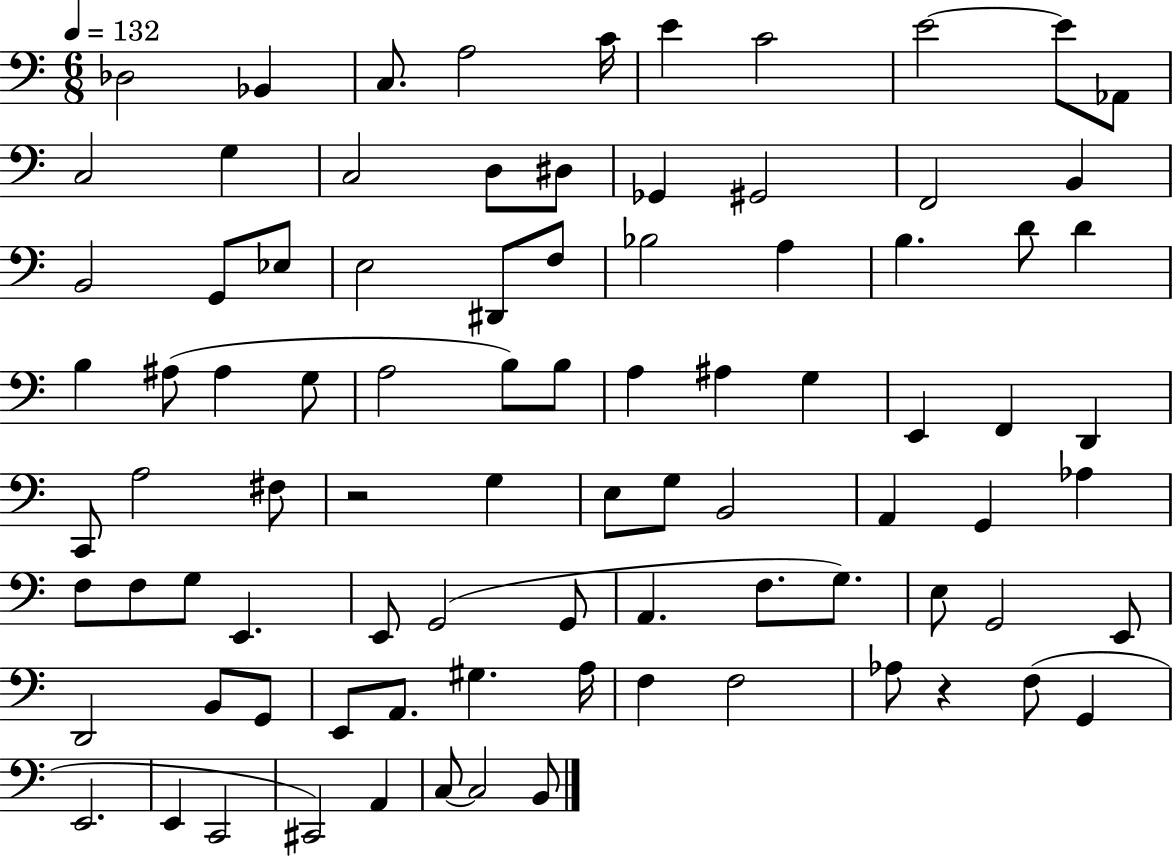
Db3/h Bb2/q C3/e. A3/h C4/s E4/q C4/h E4/h E4/e Ab2/e C3/h G3/q C3/h D3/e D#3/e Gb2/q G#2/h F2/h B2/q B2/h G2/e Eb3/e E3/h D#2/e F3/e Bb3/h A3/q B3/q. D4/e D4/q B3/q A#3/e A#3/q G3/e A3/h B3/e B3/e A3/q A#3/q G3/q E2/q F2/q D2/q C2/e A3/h F#3/e R/h G3/q E3/e G3/e B2/h A2/q G2/q Ab3/q F3/e F3/e G3/e E2/q. E2/e G2/h G2/e A2/q. F3/e. G3/e. E3/e G2/h E2/e D2/h B2/e G2/e E2/e A2/e. G#3/q. A3/s F3/q F3/h Ab3/e R/q F3/e G2/q E2/h. E2/q C2/h C#2/h A2/q C3/e C3/h B2/e